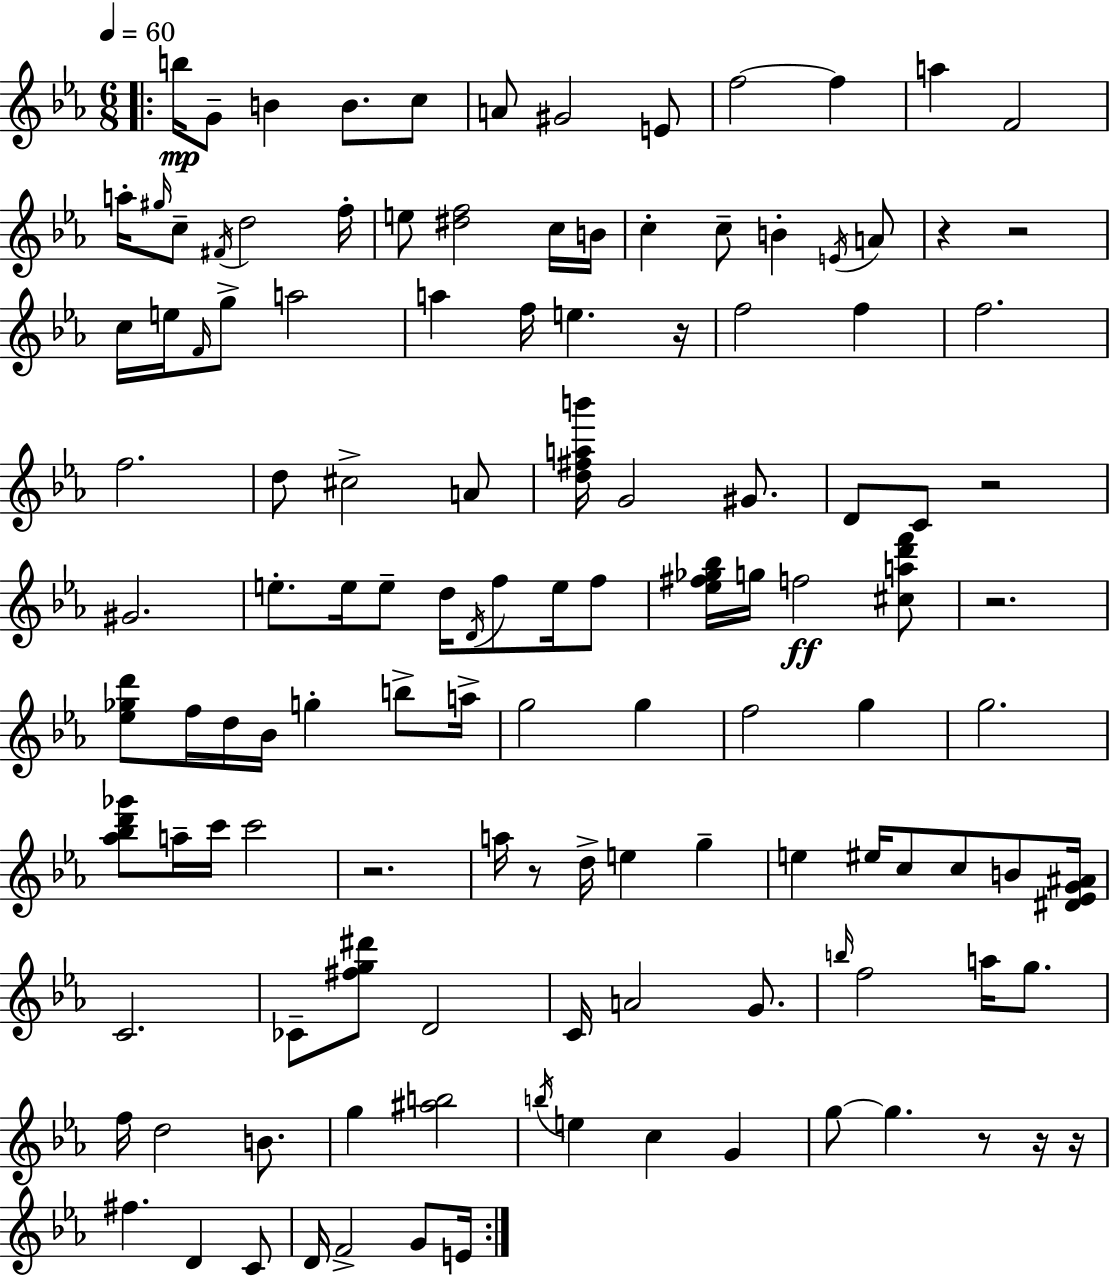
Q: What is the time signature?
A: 6/8